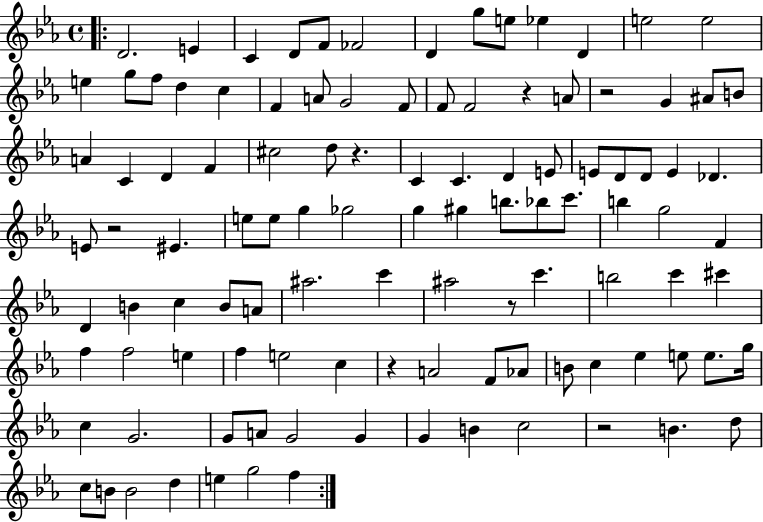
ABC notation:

X:1
T:
M:C
L:1/8
K:Eb
|: D6 =E2 | C2 D F _F4 | D2 g =e _e2 D2 | =e4 =e4 |
=e2 g f d2 c2 | F2 =A G4 F | F F4 z2 =A | z4 G2 ^A =B |
=A2 C2 D2 F2 | ^c4 d z3 | C2 C3 D2 =E | =E D D =E2 _D3 |
=E z4 ^E3 | =e =e g2 _g4 | g2 ^g2 =b3/2 _b c'3/2 | =b2 g4 F2 |
D2 =B2 c2 =B =A | ^a6 c'2 | ^a4 z c'3 | =b4 c'2 ^c'2 |
f2 f4 =e2 | f2 =e4 c2 | z2 =A4 F _A | =B c2 e2 =e =e3/2 g/2 |
c2 G6 | G =A G4 G2 | G2 =B2 c4 | z4 =B3 d |
c =B =B4 d2 | =e2 g4 f2 :|